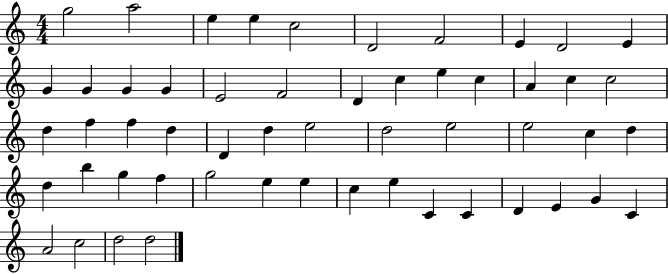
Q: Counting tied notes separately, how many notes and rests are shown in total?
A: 54